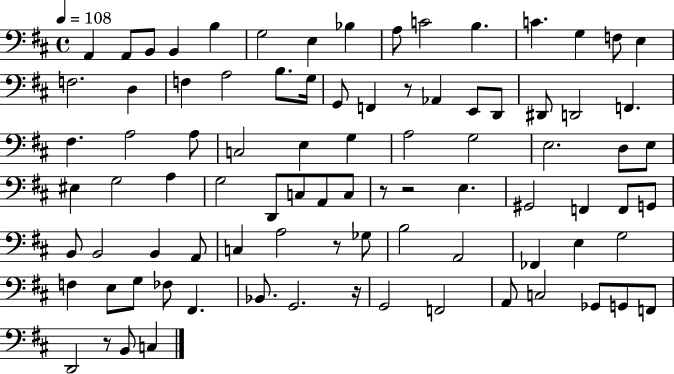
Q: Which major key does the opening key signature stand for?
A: D major